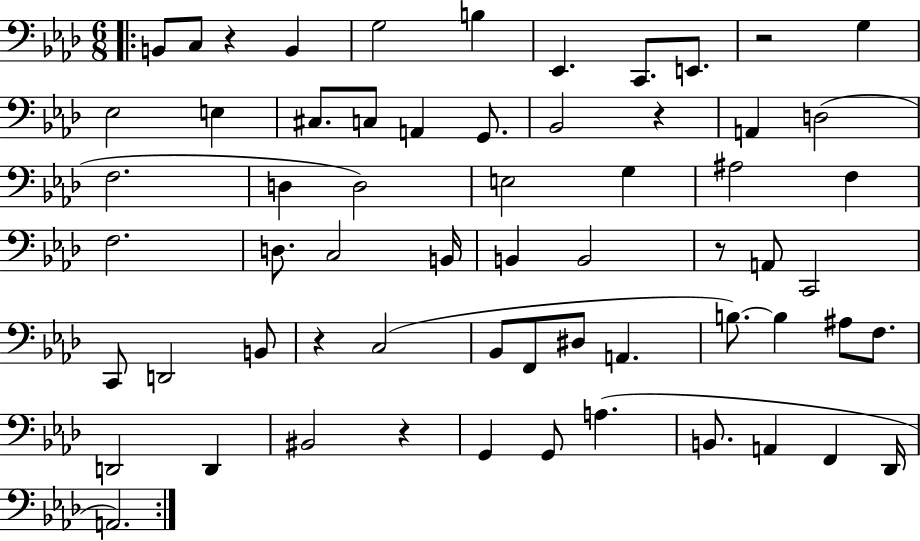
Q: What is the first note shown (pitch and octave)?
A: B2